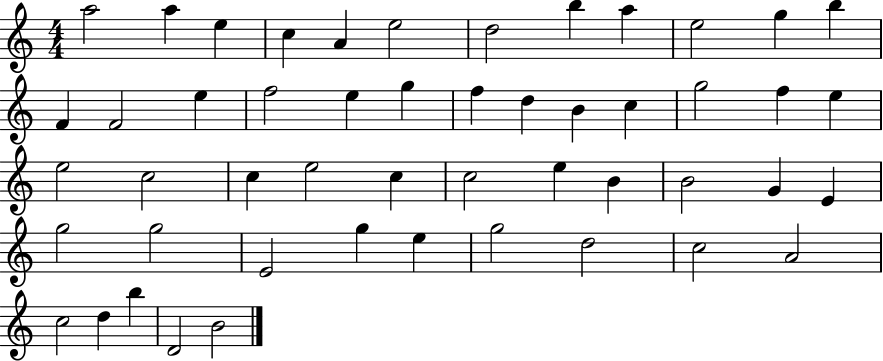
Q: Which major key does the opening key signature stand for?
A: C major